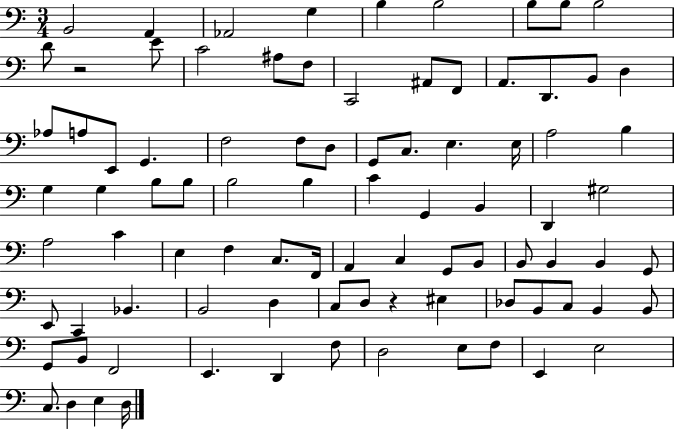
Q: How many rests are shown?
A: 2